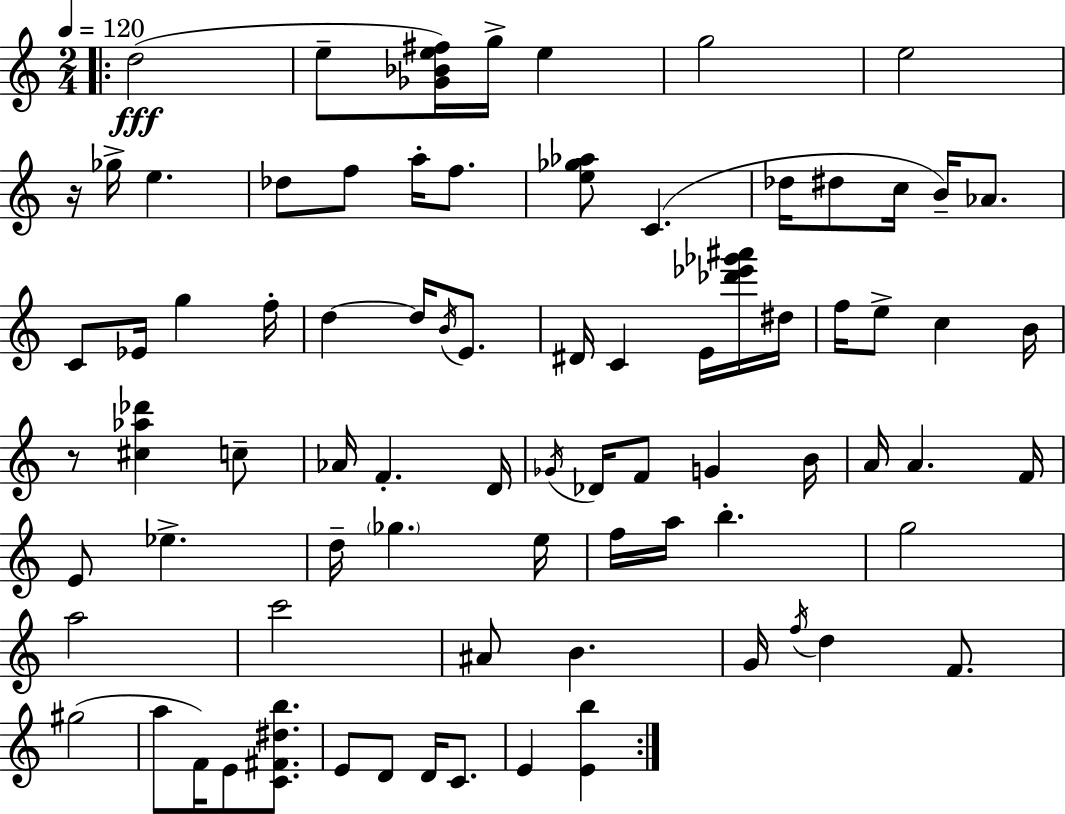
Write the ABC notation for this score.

X:1
T:
M:2/4
L:1/8
Q:1/4=120
K:Am
|: (!fff!d4 | !tenuto!e [_G_Be^f]/2) !accent!=g/2 e2 | g4 | e4 |
z/2 !accent!_g/2 e3 | _d f .a/2 f3/2 | [e_g_a] (C3 | _d/2 ^d c/2 !tenuto!B/2) _A3/2 |
C _E/2 g2 .f/2 | d2- d/2 {/B/2} E3/2 | ^D/2 C2 E/2 [_d'_e'_g'^a']/2 ^d/2 | f/2 !accent!e c2 B/2 |
z [^c_a_d']2 !tenuto!=c | _A/2 .F3 D/2 | {/_G/2} _D/2 F =G2 B/2 | A/2 A3 F/2 |
E !accent!_e3 | !tenuto!d/2 _g3 e/2 | f/2 a/2 .b3 | g4 |
a4 | c'4 | ^A B3 | G/2 {/f/2} d2 F3/2 |
(^g4 | a F/2) E [C^F^db]3/2 | E D D/2 C3/2 | E2 [Eb]2 :|